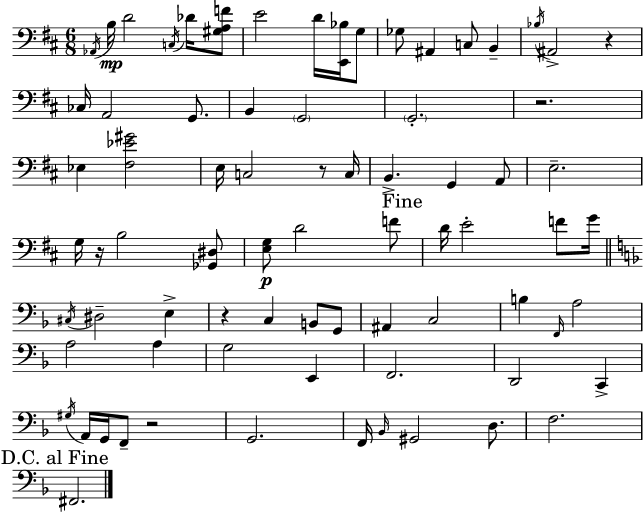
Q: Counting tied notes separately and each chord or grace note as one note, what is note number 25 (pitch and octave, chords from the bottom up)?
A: E3